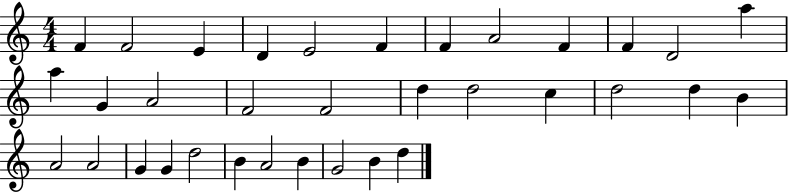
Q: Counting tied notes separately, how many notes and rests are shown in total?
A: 34